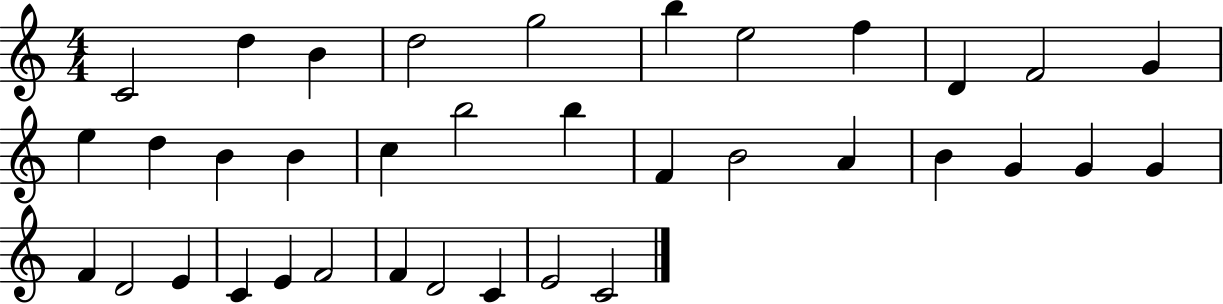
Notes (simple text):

C4/h D5/q B4/q D5/h G5/h B5/q E5/h F5/q D4/q F4/h G4/q E5/q D5/q B4/q B4/q C5/q B5/h B5/q F4/q B4/h A4/q B4/q G4/q G4/q G4/q F4/q D4/h E4/q C4/q E4/q F4/h F4/q D4/h C4/q E4/h C4/h